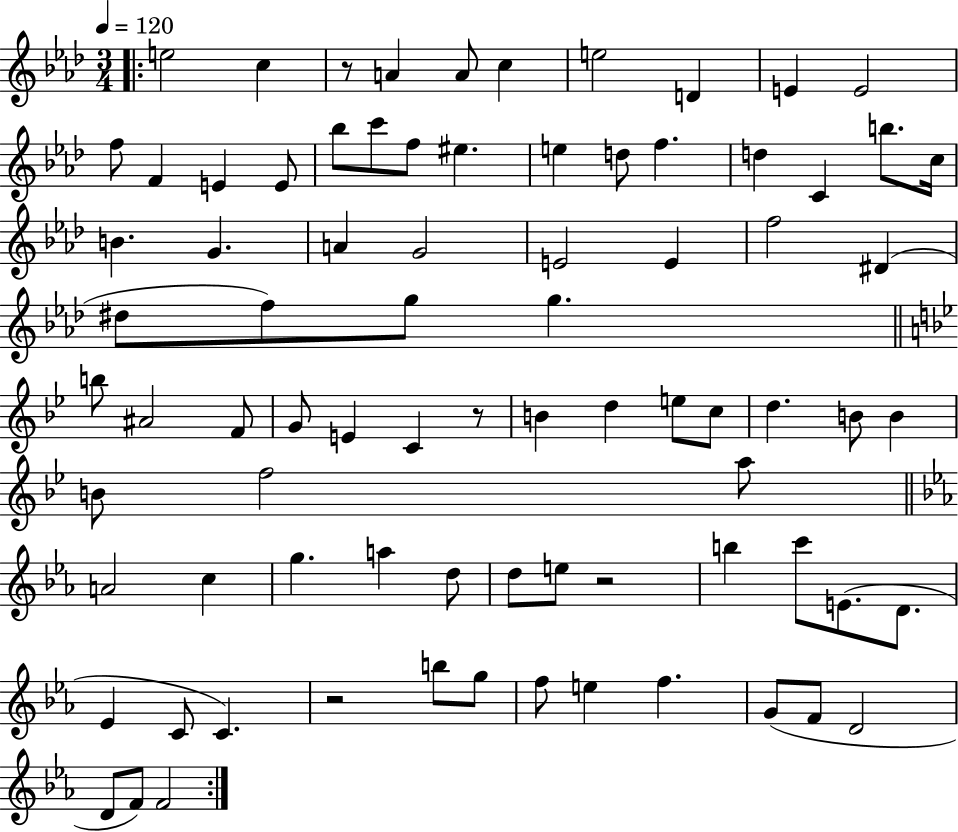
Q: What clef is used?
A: treble